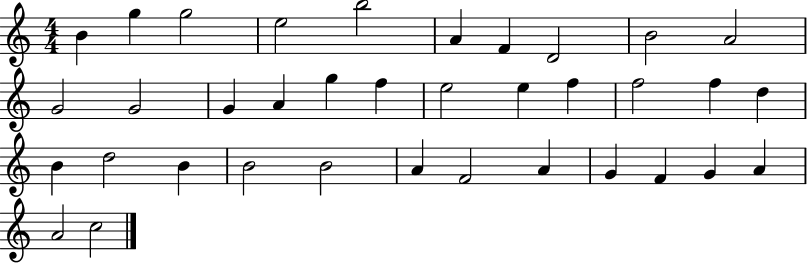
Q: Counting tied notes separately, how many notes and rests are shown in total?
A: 36